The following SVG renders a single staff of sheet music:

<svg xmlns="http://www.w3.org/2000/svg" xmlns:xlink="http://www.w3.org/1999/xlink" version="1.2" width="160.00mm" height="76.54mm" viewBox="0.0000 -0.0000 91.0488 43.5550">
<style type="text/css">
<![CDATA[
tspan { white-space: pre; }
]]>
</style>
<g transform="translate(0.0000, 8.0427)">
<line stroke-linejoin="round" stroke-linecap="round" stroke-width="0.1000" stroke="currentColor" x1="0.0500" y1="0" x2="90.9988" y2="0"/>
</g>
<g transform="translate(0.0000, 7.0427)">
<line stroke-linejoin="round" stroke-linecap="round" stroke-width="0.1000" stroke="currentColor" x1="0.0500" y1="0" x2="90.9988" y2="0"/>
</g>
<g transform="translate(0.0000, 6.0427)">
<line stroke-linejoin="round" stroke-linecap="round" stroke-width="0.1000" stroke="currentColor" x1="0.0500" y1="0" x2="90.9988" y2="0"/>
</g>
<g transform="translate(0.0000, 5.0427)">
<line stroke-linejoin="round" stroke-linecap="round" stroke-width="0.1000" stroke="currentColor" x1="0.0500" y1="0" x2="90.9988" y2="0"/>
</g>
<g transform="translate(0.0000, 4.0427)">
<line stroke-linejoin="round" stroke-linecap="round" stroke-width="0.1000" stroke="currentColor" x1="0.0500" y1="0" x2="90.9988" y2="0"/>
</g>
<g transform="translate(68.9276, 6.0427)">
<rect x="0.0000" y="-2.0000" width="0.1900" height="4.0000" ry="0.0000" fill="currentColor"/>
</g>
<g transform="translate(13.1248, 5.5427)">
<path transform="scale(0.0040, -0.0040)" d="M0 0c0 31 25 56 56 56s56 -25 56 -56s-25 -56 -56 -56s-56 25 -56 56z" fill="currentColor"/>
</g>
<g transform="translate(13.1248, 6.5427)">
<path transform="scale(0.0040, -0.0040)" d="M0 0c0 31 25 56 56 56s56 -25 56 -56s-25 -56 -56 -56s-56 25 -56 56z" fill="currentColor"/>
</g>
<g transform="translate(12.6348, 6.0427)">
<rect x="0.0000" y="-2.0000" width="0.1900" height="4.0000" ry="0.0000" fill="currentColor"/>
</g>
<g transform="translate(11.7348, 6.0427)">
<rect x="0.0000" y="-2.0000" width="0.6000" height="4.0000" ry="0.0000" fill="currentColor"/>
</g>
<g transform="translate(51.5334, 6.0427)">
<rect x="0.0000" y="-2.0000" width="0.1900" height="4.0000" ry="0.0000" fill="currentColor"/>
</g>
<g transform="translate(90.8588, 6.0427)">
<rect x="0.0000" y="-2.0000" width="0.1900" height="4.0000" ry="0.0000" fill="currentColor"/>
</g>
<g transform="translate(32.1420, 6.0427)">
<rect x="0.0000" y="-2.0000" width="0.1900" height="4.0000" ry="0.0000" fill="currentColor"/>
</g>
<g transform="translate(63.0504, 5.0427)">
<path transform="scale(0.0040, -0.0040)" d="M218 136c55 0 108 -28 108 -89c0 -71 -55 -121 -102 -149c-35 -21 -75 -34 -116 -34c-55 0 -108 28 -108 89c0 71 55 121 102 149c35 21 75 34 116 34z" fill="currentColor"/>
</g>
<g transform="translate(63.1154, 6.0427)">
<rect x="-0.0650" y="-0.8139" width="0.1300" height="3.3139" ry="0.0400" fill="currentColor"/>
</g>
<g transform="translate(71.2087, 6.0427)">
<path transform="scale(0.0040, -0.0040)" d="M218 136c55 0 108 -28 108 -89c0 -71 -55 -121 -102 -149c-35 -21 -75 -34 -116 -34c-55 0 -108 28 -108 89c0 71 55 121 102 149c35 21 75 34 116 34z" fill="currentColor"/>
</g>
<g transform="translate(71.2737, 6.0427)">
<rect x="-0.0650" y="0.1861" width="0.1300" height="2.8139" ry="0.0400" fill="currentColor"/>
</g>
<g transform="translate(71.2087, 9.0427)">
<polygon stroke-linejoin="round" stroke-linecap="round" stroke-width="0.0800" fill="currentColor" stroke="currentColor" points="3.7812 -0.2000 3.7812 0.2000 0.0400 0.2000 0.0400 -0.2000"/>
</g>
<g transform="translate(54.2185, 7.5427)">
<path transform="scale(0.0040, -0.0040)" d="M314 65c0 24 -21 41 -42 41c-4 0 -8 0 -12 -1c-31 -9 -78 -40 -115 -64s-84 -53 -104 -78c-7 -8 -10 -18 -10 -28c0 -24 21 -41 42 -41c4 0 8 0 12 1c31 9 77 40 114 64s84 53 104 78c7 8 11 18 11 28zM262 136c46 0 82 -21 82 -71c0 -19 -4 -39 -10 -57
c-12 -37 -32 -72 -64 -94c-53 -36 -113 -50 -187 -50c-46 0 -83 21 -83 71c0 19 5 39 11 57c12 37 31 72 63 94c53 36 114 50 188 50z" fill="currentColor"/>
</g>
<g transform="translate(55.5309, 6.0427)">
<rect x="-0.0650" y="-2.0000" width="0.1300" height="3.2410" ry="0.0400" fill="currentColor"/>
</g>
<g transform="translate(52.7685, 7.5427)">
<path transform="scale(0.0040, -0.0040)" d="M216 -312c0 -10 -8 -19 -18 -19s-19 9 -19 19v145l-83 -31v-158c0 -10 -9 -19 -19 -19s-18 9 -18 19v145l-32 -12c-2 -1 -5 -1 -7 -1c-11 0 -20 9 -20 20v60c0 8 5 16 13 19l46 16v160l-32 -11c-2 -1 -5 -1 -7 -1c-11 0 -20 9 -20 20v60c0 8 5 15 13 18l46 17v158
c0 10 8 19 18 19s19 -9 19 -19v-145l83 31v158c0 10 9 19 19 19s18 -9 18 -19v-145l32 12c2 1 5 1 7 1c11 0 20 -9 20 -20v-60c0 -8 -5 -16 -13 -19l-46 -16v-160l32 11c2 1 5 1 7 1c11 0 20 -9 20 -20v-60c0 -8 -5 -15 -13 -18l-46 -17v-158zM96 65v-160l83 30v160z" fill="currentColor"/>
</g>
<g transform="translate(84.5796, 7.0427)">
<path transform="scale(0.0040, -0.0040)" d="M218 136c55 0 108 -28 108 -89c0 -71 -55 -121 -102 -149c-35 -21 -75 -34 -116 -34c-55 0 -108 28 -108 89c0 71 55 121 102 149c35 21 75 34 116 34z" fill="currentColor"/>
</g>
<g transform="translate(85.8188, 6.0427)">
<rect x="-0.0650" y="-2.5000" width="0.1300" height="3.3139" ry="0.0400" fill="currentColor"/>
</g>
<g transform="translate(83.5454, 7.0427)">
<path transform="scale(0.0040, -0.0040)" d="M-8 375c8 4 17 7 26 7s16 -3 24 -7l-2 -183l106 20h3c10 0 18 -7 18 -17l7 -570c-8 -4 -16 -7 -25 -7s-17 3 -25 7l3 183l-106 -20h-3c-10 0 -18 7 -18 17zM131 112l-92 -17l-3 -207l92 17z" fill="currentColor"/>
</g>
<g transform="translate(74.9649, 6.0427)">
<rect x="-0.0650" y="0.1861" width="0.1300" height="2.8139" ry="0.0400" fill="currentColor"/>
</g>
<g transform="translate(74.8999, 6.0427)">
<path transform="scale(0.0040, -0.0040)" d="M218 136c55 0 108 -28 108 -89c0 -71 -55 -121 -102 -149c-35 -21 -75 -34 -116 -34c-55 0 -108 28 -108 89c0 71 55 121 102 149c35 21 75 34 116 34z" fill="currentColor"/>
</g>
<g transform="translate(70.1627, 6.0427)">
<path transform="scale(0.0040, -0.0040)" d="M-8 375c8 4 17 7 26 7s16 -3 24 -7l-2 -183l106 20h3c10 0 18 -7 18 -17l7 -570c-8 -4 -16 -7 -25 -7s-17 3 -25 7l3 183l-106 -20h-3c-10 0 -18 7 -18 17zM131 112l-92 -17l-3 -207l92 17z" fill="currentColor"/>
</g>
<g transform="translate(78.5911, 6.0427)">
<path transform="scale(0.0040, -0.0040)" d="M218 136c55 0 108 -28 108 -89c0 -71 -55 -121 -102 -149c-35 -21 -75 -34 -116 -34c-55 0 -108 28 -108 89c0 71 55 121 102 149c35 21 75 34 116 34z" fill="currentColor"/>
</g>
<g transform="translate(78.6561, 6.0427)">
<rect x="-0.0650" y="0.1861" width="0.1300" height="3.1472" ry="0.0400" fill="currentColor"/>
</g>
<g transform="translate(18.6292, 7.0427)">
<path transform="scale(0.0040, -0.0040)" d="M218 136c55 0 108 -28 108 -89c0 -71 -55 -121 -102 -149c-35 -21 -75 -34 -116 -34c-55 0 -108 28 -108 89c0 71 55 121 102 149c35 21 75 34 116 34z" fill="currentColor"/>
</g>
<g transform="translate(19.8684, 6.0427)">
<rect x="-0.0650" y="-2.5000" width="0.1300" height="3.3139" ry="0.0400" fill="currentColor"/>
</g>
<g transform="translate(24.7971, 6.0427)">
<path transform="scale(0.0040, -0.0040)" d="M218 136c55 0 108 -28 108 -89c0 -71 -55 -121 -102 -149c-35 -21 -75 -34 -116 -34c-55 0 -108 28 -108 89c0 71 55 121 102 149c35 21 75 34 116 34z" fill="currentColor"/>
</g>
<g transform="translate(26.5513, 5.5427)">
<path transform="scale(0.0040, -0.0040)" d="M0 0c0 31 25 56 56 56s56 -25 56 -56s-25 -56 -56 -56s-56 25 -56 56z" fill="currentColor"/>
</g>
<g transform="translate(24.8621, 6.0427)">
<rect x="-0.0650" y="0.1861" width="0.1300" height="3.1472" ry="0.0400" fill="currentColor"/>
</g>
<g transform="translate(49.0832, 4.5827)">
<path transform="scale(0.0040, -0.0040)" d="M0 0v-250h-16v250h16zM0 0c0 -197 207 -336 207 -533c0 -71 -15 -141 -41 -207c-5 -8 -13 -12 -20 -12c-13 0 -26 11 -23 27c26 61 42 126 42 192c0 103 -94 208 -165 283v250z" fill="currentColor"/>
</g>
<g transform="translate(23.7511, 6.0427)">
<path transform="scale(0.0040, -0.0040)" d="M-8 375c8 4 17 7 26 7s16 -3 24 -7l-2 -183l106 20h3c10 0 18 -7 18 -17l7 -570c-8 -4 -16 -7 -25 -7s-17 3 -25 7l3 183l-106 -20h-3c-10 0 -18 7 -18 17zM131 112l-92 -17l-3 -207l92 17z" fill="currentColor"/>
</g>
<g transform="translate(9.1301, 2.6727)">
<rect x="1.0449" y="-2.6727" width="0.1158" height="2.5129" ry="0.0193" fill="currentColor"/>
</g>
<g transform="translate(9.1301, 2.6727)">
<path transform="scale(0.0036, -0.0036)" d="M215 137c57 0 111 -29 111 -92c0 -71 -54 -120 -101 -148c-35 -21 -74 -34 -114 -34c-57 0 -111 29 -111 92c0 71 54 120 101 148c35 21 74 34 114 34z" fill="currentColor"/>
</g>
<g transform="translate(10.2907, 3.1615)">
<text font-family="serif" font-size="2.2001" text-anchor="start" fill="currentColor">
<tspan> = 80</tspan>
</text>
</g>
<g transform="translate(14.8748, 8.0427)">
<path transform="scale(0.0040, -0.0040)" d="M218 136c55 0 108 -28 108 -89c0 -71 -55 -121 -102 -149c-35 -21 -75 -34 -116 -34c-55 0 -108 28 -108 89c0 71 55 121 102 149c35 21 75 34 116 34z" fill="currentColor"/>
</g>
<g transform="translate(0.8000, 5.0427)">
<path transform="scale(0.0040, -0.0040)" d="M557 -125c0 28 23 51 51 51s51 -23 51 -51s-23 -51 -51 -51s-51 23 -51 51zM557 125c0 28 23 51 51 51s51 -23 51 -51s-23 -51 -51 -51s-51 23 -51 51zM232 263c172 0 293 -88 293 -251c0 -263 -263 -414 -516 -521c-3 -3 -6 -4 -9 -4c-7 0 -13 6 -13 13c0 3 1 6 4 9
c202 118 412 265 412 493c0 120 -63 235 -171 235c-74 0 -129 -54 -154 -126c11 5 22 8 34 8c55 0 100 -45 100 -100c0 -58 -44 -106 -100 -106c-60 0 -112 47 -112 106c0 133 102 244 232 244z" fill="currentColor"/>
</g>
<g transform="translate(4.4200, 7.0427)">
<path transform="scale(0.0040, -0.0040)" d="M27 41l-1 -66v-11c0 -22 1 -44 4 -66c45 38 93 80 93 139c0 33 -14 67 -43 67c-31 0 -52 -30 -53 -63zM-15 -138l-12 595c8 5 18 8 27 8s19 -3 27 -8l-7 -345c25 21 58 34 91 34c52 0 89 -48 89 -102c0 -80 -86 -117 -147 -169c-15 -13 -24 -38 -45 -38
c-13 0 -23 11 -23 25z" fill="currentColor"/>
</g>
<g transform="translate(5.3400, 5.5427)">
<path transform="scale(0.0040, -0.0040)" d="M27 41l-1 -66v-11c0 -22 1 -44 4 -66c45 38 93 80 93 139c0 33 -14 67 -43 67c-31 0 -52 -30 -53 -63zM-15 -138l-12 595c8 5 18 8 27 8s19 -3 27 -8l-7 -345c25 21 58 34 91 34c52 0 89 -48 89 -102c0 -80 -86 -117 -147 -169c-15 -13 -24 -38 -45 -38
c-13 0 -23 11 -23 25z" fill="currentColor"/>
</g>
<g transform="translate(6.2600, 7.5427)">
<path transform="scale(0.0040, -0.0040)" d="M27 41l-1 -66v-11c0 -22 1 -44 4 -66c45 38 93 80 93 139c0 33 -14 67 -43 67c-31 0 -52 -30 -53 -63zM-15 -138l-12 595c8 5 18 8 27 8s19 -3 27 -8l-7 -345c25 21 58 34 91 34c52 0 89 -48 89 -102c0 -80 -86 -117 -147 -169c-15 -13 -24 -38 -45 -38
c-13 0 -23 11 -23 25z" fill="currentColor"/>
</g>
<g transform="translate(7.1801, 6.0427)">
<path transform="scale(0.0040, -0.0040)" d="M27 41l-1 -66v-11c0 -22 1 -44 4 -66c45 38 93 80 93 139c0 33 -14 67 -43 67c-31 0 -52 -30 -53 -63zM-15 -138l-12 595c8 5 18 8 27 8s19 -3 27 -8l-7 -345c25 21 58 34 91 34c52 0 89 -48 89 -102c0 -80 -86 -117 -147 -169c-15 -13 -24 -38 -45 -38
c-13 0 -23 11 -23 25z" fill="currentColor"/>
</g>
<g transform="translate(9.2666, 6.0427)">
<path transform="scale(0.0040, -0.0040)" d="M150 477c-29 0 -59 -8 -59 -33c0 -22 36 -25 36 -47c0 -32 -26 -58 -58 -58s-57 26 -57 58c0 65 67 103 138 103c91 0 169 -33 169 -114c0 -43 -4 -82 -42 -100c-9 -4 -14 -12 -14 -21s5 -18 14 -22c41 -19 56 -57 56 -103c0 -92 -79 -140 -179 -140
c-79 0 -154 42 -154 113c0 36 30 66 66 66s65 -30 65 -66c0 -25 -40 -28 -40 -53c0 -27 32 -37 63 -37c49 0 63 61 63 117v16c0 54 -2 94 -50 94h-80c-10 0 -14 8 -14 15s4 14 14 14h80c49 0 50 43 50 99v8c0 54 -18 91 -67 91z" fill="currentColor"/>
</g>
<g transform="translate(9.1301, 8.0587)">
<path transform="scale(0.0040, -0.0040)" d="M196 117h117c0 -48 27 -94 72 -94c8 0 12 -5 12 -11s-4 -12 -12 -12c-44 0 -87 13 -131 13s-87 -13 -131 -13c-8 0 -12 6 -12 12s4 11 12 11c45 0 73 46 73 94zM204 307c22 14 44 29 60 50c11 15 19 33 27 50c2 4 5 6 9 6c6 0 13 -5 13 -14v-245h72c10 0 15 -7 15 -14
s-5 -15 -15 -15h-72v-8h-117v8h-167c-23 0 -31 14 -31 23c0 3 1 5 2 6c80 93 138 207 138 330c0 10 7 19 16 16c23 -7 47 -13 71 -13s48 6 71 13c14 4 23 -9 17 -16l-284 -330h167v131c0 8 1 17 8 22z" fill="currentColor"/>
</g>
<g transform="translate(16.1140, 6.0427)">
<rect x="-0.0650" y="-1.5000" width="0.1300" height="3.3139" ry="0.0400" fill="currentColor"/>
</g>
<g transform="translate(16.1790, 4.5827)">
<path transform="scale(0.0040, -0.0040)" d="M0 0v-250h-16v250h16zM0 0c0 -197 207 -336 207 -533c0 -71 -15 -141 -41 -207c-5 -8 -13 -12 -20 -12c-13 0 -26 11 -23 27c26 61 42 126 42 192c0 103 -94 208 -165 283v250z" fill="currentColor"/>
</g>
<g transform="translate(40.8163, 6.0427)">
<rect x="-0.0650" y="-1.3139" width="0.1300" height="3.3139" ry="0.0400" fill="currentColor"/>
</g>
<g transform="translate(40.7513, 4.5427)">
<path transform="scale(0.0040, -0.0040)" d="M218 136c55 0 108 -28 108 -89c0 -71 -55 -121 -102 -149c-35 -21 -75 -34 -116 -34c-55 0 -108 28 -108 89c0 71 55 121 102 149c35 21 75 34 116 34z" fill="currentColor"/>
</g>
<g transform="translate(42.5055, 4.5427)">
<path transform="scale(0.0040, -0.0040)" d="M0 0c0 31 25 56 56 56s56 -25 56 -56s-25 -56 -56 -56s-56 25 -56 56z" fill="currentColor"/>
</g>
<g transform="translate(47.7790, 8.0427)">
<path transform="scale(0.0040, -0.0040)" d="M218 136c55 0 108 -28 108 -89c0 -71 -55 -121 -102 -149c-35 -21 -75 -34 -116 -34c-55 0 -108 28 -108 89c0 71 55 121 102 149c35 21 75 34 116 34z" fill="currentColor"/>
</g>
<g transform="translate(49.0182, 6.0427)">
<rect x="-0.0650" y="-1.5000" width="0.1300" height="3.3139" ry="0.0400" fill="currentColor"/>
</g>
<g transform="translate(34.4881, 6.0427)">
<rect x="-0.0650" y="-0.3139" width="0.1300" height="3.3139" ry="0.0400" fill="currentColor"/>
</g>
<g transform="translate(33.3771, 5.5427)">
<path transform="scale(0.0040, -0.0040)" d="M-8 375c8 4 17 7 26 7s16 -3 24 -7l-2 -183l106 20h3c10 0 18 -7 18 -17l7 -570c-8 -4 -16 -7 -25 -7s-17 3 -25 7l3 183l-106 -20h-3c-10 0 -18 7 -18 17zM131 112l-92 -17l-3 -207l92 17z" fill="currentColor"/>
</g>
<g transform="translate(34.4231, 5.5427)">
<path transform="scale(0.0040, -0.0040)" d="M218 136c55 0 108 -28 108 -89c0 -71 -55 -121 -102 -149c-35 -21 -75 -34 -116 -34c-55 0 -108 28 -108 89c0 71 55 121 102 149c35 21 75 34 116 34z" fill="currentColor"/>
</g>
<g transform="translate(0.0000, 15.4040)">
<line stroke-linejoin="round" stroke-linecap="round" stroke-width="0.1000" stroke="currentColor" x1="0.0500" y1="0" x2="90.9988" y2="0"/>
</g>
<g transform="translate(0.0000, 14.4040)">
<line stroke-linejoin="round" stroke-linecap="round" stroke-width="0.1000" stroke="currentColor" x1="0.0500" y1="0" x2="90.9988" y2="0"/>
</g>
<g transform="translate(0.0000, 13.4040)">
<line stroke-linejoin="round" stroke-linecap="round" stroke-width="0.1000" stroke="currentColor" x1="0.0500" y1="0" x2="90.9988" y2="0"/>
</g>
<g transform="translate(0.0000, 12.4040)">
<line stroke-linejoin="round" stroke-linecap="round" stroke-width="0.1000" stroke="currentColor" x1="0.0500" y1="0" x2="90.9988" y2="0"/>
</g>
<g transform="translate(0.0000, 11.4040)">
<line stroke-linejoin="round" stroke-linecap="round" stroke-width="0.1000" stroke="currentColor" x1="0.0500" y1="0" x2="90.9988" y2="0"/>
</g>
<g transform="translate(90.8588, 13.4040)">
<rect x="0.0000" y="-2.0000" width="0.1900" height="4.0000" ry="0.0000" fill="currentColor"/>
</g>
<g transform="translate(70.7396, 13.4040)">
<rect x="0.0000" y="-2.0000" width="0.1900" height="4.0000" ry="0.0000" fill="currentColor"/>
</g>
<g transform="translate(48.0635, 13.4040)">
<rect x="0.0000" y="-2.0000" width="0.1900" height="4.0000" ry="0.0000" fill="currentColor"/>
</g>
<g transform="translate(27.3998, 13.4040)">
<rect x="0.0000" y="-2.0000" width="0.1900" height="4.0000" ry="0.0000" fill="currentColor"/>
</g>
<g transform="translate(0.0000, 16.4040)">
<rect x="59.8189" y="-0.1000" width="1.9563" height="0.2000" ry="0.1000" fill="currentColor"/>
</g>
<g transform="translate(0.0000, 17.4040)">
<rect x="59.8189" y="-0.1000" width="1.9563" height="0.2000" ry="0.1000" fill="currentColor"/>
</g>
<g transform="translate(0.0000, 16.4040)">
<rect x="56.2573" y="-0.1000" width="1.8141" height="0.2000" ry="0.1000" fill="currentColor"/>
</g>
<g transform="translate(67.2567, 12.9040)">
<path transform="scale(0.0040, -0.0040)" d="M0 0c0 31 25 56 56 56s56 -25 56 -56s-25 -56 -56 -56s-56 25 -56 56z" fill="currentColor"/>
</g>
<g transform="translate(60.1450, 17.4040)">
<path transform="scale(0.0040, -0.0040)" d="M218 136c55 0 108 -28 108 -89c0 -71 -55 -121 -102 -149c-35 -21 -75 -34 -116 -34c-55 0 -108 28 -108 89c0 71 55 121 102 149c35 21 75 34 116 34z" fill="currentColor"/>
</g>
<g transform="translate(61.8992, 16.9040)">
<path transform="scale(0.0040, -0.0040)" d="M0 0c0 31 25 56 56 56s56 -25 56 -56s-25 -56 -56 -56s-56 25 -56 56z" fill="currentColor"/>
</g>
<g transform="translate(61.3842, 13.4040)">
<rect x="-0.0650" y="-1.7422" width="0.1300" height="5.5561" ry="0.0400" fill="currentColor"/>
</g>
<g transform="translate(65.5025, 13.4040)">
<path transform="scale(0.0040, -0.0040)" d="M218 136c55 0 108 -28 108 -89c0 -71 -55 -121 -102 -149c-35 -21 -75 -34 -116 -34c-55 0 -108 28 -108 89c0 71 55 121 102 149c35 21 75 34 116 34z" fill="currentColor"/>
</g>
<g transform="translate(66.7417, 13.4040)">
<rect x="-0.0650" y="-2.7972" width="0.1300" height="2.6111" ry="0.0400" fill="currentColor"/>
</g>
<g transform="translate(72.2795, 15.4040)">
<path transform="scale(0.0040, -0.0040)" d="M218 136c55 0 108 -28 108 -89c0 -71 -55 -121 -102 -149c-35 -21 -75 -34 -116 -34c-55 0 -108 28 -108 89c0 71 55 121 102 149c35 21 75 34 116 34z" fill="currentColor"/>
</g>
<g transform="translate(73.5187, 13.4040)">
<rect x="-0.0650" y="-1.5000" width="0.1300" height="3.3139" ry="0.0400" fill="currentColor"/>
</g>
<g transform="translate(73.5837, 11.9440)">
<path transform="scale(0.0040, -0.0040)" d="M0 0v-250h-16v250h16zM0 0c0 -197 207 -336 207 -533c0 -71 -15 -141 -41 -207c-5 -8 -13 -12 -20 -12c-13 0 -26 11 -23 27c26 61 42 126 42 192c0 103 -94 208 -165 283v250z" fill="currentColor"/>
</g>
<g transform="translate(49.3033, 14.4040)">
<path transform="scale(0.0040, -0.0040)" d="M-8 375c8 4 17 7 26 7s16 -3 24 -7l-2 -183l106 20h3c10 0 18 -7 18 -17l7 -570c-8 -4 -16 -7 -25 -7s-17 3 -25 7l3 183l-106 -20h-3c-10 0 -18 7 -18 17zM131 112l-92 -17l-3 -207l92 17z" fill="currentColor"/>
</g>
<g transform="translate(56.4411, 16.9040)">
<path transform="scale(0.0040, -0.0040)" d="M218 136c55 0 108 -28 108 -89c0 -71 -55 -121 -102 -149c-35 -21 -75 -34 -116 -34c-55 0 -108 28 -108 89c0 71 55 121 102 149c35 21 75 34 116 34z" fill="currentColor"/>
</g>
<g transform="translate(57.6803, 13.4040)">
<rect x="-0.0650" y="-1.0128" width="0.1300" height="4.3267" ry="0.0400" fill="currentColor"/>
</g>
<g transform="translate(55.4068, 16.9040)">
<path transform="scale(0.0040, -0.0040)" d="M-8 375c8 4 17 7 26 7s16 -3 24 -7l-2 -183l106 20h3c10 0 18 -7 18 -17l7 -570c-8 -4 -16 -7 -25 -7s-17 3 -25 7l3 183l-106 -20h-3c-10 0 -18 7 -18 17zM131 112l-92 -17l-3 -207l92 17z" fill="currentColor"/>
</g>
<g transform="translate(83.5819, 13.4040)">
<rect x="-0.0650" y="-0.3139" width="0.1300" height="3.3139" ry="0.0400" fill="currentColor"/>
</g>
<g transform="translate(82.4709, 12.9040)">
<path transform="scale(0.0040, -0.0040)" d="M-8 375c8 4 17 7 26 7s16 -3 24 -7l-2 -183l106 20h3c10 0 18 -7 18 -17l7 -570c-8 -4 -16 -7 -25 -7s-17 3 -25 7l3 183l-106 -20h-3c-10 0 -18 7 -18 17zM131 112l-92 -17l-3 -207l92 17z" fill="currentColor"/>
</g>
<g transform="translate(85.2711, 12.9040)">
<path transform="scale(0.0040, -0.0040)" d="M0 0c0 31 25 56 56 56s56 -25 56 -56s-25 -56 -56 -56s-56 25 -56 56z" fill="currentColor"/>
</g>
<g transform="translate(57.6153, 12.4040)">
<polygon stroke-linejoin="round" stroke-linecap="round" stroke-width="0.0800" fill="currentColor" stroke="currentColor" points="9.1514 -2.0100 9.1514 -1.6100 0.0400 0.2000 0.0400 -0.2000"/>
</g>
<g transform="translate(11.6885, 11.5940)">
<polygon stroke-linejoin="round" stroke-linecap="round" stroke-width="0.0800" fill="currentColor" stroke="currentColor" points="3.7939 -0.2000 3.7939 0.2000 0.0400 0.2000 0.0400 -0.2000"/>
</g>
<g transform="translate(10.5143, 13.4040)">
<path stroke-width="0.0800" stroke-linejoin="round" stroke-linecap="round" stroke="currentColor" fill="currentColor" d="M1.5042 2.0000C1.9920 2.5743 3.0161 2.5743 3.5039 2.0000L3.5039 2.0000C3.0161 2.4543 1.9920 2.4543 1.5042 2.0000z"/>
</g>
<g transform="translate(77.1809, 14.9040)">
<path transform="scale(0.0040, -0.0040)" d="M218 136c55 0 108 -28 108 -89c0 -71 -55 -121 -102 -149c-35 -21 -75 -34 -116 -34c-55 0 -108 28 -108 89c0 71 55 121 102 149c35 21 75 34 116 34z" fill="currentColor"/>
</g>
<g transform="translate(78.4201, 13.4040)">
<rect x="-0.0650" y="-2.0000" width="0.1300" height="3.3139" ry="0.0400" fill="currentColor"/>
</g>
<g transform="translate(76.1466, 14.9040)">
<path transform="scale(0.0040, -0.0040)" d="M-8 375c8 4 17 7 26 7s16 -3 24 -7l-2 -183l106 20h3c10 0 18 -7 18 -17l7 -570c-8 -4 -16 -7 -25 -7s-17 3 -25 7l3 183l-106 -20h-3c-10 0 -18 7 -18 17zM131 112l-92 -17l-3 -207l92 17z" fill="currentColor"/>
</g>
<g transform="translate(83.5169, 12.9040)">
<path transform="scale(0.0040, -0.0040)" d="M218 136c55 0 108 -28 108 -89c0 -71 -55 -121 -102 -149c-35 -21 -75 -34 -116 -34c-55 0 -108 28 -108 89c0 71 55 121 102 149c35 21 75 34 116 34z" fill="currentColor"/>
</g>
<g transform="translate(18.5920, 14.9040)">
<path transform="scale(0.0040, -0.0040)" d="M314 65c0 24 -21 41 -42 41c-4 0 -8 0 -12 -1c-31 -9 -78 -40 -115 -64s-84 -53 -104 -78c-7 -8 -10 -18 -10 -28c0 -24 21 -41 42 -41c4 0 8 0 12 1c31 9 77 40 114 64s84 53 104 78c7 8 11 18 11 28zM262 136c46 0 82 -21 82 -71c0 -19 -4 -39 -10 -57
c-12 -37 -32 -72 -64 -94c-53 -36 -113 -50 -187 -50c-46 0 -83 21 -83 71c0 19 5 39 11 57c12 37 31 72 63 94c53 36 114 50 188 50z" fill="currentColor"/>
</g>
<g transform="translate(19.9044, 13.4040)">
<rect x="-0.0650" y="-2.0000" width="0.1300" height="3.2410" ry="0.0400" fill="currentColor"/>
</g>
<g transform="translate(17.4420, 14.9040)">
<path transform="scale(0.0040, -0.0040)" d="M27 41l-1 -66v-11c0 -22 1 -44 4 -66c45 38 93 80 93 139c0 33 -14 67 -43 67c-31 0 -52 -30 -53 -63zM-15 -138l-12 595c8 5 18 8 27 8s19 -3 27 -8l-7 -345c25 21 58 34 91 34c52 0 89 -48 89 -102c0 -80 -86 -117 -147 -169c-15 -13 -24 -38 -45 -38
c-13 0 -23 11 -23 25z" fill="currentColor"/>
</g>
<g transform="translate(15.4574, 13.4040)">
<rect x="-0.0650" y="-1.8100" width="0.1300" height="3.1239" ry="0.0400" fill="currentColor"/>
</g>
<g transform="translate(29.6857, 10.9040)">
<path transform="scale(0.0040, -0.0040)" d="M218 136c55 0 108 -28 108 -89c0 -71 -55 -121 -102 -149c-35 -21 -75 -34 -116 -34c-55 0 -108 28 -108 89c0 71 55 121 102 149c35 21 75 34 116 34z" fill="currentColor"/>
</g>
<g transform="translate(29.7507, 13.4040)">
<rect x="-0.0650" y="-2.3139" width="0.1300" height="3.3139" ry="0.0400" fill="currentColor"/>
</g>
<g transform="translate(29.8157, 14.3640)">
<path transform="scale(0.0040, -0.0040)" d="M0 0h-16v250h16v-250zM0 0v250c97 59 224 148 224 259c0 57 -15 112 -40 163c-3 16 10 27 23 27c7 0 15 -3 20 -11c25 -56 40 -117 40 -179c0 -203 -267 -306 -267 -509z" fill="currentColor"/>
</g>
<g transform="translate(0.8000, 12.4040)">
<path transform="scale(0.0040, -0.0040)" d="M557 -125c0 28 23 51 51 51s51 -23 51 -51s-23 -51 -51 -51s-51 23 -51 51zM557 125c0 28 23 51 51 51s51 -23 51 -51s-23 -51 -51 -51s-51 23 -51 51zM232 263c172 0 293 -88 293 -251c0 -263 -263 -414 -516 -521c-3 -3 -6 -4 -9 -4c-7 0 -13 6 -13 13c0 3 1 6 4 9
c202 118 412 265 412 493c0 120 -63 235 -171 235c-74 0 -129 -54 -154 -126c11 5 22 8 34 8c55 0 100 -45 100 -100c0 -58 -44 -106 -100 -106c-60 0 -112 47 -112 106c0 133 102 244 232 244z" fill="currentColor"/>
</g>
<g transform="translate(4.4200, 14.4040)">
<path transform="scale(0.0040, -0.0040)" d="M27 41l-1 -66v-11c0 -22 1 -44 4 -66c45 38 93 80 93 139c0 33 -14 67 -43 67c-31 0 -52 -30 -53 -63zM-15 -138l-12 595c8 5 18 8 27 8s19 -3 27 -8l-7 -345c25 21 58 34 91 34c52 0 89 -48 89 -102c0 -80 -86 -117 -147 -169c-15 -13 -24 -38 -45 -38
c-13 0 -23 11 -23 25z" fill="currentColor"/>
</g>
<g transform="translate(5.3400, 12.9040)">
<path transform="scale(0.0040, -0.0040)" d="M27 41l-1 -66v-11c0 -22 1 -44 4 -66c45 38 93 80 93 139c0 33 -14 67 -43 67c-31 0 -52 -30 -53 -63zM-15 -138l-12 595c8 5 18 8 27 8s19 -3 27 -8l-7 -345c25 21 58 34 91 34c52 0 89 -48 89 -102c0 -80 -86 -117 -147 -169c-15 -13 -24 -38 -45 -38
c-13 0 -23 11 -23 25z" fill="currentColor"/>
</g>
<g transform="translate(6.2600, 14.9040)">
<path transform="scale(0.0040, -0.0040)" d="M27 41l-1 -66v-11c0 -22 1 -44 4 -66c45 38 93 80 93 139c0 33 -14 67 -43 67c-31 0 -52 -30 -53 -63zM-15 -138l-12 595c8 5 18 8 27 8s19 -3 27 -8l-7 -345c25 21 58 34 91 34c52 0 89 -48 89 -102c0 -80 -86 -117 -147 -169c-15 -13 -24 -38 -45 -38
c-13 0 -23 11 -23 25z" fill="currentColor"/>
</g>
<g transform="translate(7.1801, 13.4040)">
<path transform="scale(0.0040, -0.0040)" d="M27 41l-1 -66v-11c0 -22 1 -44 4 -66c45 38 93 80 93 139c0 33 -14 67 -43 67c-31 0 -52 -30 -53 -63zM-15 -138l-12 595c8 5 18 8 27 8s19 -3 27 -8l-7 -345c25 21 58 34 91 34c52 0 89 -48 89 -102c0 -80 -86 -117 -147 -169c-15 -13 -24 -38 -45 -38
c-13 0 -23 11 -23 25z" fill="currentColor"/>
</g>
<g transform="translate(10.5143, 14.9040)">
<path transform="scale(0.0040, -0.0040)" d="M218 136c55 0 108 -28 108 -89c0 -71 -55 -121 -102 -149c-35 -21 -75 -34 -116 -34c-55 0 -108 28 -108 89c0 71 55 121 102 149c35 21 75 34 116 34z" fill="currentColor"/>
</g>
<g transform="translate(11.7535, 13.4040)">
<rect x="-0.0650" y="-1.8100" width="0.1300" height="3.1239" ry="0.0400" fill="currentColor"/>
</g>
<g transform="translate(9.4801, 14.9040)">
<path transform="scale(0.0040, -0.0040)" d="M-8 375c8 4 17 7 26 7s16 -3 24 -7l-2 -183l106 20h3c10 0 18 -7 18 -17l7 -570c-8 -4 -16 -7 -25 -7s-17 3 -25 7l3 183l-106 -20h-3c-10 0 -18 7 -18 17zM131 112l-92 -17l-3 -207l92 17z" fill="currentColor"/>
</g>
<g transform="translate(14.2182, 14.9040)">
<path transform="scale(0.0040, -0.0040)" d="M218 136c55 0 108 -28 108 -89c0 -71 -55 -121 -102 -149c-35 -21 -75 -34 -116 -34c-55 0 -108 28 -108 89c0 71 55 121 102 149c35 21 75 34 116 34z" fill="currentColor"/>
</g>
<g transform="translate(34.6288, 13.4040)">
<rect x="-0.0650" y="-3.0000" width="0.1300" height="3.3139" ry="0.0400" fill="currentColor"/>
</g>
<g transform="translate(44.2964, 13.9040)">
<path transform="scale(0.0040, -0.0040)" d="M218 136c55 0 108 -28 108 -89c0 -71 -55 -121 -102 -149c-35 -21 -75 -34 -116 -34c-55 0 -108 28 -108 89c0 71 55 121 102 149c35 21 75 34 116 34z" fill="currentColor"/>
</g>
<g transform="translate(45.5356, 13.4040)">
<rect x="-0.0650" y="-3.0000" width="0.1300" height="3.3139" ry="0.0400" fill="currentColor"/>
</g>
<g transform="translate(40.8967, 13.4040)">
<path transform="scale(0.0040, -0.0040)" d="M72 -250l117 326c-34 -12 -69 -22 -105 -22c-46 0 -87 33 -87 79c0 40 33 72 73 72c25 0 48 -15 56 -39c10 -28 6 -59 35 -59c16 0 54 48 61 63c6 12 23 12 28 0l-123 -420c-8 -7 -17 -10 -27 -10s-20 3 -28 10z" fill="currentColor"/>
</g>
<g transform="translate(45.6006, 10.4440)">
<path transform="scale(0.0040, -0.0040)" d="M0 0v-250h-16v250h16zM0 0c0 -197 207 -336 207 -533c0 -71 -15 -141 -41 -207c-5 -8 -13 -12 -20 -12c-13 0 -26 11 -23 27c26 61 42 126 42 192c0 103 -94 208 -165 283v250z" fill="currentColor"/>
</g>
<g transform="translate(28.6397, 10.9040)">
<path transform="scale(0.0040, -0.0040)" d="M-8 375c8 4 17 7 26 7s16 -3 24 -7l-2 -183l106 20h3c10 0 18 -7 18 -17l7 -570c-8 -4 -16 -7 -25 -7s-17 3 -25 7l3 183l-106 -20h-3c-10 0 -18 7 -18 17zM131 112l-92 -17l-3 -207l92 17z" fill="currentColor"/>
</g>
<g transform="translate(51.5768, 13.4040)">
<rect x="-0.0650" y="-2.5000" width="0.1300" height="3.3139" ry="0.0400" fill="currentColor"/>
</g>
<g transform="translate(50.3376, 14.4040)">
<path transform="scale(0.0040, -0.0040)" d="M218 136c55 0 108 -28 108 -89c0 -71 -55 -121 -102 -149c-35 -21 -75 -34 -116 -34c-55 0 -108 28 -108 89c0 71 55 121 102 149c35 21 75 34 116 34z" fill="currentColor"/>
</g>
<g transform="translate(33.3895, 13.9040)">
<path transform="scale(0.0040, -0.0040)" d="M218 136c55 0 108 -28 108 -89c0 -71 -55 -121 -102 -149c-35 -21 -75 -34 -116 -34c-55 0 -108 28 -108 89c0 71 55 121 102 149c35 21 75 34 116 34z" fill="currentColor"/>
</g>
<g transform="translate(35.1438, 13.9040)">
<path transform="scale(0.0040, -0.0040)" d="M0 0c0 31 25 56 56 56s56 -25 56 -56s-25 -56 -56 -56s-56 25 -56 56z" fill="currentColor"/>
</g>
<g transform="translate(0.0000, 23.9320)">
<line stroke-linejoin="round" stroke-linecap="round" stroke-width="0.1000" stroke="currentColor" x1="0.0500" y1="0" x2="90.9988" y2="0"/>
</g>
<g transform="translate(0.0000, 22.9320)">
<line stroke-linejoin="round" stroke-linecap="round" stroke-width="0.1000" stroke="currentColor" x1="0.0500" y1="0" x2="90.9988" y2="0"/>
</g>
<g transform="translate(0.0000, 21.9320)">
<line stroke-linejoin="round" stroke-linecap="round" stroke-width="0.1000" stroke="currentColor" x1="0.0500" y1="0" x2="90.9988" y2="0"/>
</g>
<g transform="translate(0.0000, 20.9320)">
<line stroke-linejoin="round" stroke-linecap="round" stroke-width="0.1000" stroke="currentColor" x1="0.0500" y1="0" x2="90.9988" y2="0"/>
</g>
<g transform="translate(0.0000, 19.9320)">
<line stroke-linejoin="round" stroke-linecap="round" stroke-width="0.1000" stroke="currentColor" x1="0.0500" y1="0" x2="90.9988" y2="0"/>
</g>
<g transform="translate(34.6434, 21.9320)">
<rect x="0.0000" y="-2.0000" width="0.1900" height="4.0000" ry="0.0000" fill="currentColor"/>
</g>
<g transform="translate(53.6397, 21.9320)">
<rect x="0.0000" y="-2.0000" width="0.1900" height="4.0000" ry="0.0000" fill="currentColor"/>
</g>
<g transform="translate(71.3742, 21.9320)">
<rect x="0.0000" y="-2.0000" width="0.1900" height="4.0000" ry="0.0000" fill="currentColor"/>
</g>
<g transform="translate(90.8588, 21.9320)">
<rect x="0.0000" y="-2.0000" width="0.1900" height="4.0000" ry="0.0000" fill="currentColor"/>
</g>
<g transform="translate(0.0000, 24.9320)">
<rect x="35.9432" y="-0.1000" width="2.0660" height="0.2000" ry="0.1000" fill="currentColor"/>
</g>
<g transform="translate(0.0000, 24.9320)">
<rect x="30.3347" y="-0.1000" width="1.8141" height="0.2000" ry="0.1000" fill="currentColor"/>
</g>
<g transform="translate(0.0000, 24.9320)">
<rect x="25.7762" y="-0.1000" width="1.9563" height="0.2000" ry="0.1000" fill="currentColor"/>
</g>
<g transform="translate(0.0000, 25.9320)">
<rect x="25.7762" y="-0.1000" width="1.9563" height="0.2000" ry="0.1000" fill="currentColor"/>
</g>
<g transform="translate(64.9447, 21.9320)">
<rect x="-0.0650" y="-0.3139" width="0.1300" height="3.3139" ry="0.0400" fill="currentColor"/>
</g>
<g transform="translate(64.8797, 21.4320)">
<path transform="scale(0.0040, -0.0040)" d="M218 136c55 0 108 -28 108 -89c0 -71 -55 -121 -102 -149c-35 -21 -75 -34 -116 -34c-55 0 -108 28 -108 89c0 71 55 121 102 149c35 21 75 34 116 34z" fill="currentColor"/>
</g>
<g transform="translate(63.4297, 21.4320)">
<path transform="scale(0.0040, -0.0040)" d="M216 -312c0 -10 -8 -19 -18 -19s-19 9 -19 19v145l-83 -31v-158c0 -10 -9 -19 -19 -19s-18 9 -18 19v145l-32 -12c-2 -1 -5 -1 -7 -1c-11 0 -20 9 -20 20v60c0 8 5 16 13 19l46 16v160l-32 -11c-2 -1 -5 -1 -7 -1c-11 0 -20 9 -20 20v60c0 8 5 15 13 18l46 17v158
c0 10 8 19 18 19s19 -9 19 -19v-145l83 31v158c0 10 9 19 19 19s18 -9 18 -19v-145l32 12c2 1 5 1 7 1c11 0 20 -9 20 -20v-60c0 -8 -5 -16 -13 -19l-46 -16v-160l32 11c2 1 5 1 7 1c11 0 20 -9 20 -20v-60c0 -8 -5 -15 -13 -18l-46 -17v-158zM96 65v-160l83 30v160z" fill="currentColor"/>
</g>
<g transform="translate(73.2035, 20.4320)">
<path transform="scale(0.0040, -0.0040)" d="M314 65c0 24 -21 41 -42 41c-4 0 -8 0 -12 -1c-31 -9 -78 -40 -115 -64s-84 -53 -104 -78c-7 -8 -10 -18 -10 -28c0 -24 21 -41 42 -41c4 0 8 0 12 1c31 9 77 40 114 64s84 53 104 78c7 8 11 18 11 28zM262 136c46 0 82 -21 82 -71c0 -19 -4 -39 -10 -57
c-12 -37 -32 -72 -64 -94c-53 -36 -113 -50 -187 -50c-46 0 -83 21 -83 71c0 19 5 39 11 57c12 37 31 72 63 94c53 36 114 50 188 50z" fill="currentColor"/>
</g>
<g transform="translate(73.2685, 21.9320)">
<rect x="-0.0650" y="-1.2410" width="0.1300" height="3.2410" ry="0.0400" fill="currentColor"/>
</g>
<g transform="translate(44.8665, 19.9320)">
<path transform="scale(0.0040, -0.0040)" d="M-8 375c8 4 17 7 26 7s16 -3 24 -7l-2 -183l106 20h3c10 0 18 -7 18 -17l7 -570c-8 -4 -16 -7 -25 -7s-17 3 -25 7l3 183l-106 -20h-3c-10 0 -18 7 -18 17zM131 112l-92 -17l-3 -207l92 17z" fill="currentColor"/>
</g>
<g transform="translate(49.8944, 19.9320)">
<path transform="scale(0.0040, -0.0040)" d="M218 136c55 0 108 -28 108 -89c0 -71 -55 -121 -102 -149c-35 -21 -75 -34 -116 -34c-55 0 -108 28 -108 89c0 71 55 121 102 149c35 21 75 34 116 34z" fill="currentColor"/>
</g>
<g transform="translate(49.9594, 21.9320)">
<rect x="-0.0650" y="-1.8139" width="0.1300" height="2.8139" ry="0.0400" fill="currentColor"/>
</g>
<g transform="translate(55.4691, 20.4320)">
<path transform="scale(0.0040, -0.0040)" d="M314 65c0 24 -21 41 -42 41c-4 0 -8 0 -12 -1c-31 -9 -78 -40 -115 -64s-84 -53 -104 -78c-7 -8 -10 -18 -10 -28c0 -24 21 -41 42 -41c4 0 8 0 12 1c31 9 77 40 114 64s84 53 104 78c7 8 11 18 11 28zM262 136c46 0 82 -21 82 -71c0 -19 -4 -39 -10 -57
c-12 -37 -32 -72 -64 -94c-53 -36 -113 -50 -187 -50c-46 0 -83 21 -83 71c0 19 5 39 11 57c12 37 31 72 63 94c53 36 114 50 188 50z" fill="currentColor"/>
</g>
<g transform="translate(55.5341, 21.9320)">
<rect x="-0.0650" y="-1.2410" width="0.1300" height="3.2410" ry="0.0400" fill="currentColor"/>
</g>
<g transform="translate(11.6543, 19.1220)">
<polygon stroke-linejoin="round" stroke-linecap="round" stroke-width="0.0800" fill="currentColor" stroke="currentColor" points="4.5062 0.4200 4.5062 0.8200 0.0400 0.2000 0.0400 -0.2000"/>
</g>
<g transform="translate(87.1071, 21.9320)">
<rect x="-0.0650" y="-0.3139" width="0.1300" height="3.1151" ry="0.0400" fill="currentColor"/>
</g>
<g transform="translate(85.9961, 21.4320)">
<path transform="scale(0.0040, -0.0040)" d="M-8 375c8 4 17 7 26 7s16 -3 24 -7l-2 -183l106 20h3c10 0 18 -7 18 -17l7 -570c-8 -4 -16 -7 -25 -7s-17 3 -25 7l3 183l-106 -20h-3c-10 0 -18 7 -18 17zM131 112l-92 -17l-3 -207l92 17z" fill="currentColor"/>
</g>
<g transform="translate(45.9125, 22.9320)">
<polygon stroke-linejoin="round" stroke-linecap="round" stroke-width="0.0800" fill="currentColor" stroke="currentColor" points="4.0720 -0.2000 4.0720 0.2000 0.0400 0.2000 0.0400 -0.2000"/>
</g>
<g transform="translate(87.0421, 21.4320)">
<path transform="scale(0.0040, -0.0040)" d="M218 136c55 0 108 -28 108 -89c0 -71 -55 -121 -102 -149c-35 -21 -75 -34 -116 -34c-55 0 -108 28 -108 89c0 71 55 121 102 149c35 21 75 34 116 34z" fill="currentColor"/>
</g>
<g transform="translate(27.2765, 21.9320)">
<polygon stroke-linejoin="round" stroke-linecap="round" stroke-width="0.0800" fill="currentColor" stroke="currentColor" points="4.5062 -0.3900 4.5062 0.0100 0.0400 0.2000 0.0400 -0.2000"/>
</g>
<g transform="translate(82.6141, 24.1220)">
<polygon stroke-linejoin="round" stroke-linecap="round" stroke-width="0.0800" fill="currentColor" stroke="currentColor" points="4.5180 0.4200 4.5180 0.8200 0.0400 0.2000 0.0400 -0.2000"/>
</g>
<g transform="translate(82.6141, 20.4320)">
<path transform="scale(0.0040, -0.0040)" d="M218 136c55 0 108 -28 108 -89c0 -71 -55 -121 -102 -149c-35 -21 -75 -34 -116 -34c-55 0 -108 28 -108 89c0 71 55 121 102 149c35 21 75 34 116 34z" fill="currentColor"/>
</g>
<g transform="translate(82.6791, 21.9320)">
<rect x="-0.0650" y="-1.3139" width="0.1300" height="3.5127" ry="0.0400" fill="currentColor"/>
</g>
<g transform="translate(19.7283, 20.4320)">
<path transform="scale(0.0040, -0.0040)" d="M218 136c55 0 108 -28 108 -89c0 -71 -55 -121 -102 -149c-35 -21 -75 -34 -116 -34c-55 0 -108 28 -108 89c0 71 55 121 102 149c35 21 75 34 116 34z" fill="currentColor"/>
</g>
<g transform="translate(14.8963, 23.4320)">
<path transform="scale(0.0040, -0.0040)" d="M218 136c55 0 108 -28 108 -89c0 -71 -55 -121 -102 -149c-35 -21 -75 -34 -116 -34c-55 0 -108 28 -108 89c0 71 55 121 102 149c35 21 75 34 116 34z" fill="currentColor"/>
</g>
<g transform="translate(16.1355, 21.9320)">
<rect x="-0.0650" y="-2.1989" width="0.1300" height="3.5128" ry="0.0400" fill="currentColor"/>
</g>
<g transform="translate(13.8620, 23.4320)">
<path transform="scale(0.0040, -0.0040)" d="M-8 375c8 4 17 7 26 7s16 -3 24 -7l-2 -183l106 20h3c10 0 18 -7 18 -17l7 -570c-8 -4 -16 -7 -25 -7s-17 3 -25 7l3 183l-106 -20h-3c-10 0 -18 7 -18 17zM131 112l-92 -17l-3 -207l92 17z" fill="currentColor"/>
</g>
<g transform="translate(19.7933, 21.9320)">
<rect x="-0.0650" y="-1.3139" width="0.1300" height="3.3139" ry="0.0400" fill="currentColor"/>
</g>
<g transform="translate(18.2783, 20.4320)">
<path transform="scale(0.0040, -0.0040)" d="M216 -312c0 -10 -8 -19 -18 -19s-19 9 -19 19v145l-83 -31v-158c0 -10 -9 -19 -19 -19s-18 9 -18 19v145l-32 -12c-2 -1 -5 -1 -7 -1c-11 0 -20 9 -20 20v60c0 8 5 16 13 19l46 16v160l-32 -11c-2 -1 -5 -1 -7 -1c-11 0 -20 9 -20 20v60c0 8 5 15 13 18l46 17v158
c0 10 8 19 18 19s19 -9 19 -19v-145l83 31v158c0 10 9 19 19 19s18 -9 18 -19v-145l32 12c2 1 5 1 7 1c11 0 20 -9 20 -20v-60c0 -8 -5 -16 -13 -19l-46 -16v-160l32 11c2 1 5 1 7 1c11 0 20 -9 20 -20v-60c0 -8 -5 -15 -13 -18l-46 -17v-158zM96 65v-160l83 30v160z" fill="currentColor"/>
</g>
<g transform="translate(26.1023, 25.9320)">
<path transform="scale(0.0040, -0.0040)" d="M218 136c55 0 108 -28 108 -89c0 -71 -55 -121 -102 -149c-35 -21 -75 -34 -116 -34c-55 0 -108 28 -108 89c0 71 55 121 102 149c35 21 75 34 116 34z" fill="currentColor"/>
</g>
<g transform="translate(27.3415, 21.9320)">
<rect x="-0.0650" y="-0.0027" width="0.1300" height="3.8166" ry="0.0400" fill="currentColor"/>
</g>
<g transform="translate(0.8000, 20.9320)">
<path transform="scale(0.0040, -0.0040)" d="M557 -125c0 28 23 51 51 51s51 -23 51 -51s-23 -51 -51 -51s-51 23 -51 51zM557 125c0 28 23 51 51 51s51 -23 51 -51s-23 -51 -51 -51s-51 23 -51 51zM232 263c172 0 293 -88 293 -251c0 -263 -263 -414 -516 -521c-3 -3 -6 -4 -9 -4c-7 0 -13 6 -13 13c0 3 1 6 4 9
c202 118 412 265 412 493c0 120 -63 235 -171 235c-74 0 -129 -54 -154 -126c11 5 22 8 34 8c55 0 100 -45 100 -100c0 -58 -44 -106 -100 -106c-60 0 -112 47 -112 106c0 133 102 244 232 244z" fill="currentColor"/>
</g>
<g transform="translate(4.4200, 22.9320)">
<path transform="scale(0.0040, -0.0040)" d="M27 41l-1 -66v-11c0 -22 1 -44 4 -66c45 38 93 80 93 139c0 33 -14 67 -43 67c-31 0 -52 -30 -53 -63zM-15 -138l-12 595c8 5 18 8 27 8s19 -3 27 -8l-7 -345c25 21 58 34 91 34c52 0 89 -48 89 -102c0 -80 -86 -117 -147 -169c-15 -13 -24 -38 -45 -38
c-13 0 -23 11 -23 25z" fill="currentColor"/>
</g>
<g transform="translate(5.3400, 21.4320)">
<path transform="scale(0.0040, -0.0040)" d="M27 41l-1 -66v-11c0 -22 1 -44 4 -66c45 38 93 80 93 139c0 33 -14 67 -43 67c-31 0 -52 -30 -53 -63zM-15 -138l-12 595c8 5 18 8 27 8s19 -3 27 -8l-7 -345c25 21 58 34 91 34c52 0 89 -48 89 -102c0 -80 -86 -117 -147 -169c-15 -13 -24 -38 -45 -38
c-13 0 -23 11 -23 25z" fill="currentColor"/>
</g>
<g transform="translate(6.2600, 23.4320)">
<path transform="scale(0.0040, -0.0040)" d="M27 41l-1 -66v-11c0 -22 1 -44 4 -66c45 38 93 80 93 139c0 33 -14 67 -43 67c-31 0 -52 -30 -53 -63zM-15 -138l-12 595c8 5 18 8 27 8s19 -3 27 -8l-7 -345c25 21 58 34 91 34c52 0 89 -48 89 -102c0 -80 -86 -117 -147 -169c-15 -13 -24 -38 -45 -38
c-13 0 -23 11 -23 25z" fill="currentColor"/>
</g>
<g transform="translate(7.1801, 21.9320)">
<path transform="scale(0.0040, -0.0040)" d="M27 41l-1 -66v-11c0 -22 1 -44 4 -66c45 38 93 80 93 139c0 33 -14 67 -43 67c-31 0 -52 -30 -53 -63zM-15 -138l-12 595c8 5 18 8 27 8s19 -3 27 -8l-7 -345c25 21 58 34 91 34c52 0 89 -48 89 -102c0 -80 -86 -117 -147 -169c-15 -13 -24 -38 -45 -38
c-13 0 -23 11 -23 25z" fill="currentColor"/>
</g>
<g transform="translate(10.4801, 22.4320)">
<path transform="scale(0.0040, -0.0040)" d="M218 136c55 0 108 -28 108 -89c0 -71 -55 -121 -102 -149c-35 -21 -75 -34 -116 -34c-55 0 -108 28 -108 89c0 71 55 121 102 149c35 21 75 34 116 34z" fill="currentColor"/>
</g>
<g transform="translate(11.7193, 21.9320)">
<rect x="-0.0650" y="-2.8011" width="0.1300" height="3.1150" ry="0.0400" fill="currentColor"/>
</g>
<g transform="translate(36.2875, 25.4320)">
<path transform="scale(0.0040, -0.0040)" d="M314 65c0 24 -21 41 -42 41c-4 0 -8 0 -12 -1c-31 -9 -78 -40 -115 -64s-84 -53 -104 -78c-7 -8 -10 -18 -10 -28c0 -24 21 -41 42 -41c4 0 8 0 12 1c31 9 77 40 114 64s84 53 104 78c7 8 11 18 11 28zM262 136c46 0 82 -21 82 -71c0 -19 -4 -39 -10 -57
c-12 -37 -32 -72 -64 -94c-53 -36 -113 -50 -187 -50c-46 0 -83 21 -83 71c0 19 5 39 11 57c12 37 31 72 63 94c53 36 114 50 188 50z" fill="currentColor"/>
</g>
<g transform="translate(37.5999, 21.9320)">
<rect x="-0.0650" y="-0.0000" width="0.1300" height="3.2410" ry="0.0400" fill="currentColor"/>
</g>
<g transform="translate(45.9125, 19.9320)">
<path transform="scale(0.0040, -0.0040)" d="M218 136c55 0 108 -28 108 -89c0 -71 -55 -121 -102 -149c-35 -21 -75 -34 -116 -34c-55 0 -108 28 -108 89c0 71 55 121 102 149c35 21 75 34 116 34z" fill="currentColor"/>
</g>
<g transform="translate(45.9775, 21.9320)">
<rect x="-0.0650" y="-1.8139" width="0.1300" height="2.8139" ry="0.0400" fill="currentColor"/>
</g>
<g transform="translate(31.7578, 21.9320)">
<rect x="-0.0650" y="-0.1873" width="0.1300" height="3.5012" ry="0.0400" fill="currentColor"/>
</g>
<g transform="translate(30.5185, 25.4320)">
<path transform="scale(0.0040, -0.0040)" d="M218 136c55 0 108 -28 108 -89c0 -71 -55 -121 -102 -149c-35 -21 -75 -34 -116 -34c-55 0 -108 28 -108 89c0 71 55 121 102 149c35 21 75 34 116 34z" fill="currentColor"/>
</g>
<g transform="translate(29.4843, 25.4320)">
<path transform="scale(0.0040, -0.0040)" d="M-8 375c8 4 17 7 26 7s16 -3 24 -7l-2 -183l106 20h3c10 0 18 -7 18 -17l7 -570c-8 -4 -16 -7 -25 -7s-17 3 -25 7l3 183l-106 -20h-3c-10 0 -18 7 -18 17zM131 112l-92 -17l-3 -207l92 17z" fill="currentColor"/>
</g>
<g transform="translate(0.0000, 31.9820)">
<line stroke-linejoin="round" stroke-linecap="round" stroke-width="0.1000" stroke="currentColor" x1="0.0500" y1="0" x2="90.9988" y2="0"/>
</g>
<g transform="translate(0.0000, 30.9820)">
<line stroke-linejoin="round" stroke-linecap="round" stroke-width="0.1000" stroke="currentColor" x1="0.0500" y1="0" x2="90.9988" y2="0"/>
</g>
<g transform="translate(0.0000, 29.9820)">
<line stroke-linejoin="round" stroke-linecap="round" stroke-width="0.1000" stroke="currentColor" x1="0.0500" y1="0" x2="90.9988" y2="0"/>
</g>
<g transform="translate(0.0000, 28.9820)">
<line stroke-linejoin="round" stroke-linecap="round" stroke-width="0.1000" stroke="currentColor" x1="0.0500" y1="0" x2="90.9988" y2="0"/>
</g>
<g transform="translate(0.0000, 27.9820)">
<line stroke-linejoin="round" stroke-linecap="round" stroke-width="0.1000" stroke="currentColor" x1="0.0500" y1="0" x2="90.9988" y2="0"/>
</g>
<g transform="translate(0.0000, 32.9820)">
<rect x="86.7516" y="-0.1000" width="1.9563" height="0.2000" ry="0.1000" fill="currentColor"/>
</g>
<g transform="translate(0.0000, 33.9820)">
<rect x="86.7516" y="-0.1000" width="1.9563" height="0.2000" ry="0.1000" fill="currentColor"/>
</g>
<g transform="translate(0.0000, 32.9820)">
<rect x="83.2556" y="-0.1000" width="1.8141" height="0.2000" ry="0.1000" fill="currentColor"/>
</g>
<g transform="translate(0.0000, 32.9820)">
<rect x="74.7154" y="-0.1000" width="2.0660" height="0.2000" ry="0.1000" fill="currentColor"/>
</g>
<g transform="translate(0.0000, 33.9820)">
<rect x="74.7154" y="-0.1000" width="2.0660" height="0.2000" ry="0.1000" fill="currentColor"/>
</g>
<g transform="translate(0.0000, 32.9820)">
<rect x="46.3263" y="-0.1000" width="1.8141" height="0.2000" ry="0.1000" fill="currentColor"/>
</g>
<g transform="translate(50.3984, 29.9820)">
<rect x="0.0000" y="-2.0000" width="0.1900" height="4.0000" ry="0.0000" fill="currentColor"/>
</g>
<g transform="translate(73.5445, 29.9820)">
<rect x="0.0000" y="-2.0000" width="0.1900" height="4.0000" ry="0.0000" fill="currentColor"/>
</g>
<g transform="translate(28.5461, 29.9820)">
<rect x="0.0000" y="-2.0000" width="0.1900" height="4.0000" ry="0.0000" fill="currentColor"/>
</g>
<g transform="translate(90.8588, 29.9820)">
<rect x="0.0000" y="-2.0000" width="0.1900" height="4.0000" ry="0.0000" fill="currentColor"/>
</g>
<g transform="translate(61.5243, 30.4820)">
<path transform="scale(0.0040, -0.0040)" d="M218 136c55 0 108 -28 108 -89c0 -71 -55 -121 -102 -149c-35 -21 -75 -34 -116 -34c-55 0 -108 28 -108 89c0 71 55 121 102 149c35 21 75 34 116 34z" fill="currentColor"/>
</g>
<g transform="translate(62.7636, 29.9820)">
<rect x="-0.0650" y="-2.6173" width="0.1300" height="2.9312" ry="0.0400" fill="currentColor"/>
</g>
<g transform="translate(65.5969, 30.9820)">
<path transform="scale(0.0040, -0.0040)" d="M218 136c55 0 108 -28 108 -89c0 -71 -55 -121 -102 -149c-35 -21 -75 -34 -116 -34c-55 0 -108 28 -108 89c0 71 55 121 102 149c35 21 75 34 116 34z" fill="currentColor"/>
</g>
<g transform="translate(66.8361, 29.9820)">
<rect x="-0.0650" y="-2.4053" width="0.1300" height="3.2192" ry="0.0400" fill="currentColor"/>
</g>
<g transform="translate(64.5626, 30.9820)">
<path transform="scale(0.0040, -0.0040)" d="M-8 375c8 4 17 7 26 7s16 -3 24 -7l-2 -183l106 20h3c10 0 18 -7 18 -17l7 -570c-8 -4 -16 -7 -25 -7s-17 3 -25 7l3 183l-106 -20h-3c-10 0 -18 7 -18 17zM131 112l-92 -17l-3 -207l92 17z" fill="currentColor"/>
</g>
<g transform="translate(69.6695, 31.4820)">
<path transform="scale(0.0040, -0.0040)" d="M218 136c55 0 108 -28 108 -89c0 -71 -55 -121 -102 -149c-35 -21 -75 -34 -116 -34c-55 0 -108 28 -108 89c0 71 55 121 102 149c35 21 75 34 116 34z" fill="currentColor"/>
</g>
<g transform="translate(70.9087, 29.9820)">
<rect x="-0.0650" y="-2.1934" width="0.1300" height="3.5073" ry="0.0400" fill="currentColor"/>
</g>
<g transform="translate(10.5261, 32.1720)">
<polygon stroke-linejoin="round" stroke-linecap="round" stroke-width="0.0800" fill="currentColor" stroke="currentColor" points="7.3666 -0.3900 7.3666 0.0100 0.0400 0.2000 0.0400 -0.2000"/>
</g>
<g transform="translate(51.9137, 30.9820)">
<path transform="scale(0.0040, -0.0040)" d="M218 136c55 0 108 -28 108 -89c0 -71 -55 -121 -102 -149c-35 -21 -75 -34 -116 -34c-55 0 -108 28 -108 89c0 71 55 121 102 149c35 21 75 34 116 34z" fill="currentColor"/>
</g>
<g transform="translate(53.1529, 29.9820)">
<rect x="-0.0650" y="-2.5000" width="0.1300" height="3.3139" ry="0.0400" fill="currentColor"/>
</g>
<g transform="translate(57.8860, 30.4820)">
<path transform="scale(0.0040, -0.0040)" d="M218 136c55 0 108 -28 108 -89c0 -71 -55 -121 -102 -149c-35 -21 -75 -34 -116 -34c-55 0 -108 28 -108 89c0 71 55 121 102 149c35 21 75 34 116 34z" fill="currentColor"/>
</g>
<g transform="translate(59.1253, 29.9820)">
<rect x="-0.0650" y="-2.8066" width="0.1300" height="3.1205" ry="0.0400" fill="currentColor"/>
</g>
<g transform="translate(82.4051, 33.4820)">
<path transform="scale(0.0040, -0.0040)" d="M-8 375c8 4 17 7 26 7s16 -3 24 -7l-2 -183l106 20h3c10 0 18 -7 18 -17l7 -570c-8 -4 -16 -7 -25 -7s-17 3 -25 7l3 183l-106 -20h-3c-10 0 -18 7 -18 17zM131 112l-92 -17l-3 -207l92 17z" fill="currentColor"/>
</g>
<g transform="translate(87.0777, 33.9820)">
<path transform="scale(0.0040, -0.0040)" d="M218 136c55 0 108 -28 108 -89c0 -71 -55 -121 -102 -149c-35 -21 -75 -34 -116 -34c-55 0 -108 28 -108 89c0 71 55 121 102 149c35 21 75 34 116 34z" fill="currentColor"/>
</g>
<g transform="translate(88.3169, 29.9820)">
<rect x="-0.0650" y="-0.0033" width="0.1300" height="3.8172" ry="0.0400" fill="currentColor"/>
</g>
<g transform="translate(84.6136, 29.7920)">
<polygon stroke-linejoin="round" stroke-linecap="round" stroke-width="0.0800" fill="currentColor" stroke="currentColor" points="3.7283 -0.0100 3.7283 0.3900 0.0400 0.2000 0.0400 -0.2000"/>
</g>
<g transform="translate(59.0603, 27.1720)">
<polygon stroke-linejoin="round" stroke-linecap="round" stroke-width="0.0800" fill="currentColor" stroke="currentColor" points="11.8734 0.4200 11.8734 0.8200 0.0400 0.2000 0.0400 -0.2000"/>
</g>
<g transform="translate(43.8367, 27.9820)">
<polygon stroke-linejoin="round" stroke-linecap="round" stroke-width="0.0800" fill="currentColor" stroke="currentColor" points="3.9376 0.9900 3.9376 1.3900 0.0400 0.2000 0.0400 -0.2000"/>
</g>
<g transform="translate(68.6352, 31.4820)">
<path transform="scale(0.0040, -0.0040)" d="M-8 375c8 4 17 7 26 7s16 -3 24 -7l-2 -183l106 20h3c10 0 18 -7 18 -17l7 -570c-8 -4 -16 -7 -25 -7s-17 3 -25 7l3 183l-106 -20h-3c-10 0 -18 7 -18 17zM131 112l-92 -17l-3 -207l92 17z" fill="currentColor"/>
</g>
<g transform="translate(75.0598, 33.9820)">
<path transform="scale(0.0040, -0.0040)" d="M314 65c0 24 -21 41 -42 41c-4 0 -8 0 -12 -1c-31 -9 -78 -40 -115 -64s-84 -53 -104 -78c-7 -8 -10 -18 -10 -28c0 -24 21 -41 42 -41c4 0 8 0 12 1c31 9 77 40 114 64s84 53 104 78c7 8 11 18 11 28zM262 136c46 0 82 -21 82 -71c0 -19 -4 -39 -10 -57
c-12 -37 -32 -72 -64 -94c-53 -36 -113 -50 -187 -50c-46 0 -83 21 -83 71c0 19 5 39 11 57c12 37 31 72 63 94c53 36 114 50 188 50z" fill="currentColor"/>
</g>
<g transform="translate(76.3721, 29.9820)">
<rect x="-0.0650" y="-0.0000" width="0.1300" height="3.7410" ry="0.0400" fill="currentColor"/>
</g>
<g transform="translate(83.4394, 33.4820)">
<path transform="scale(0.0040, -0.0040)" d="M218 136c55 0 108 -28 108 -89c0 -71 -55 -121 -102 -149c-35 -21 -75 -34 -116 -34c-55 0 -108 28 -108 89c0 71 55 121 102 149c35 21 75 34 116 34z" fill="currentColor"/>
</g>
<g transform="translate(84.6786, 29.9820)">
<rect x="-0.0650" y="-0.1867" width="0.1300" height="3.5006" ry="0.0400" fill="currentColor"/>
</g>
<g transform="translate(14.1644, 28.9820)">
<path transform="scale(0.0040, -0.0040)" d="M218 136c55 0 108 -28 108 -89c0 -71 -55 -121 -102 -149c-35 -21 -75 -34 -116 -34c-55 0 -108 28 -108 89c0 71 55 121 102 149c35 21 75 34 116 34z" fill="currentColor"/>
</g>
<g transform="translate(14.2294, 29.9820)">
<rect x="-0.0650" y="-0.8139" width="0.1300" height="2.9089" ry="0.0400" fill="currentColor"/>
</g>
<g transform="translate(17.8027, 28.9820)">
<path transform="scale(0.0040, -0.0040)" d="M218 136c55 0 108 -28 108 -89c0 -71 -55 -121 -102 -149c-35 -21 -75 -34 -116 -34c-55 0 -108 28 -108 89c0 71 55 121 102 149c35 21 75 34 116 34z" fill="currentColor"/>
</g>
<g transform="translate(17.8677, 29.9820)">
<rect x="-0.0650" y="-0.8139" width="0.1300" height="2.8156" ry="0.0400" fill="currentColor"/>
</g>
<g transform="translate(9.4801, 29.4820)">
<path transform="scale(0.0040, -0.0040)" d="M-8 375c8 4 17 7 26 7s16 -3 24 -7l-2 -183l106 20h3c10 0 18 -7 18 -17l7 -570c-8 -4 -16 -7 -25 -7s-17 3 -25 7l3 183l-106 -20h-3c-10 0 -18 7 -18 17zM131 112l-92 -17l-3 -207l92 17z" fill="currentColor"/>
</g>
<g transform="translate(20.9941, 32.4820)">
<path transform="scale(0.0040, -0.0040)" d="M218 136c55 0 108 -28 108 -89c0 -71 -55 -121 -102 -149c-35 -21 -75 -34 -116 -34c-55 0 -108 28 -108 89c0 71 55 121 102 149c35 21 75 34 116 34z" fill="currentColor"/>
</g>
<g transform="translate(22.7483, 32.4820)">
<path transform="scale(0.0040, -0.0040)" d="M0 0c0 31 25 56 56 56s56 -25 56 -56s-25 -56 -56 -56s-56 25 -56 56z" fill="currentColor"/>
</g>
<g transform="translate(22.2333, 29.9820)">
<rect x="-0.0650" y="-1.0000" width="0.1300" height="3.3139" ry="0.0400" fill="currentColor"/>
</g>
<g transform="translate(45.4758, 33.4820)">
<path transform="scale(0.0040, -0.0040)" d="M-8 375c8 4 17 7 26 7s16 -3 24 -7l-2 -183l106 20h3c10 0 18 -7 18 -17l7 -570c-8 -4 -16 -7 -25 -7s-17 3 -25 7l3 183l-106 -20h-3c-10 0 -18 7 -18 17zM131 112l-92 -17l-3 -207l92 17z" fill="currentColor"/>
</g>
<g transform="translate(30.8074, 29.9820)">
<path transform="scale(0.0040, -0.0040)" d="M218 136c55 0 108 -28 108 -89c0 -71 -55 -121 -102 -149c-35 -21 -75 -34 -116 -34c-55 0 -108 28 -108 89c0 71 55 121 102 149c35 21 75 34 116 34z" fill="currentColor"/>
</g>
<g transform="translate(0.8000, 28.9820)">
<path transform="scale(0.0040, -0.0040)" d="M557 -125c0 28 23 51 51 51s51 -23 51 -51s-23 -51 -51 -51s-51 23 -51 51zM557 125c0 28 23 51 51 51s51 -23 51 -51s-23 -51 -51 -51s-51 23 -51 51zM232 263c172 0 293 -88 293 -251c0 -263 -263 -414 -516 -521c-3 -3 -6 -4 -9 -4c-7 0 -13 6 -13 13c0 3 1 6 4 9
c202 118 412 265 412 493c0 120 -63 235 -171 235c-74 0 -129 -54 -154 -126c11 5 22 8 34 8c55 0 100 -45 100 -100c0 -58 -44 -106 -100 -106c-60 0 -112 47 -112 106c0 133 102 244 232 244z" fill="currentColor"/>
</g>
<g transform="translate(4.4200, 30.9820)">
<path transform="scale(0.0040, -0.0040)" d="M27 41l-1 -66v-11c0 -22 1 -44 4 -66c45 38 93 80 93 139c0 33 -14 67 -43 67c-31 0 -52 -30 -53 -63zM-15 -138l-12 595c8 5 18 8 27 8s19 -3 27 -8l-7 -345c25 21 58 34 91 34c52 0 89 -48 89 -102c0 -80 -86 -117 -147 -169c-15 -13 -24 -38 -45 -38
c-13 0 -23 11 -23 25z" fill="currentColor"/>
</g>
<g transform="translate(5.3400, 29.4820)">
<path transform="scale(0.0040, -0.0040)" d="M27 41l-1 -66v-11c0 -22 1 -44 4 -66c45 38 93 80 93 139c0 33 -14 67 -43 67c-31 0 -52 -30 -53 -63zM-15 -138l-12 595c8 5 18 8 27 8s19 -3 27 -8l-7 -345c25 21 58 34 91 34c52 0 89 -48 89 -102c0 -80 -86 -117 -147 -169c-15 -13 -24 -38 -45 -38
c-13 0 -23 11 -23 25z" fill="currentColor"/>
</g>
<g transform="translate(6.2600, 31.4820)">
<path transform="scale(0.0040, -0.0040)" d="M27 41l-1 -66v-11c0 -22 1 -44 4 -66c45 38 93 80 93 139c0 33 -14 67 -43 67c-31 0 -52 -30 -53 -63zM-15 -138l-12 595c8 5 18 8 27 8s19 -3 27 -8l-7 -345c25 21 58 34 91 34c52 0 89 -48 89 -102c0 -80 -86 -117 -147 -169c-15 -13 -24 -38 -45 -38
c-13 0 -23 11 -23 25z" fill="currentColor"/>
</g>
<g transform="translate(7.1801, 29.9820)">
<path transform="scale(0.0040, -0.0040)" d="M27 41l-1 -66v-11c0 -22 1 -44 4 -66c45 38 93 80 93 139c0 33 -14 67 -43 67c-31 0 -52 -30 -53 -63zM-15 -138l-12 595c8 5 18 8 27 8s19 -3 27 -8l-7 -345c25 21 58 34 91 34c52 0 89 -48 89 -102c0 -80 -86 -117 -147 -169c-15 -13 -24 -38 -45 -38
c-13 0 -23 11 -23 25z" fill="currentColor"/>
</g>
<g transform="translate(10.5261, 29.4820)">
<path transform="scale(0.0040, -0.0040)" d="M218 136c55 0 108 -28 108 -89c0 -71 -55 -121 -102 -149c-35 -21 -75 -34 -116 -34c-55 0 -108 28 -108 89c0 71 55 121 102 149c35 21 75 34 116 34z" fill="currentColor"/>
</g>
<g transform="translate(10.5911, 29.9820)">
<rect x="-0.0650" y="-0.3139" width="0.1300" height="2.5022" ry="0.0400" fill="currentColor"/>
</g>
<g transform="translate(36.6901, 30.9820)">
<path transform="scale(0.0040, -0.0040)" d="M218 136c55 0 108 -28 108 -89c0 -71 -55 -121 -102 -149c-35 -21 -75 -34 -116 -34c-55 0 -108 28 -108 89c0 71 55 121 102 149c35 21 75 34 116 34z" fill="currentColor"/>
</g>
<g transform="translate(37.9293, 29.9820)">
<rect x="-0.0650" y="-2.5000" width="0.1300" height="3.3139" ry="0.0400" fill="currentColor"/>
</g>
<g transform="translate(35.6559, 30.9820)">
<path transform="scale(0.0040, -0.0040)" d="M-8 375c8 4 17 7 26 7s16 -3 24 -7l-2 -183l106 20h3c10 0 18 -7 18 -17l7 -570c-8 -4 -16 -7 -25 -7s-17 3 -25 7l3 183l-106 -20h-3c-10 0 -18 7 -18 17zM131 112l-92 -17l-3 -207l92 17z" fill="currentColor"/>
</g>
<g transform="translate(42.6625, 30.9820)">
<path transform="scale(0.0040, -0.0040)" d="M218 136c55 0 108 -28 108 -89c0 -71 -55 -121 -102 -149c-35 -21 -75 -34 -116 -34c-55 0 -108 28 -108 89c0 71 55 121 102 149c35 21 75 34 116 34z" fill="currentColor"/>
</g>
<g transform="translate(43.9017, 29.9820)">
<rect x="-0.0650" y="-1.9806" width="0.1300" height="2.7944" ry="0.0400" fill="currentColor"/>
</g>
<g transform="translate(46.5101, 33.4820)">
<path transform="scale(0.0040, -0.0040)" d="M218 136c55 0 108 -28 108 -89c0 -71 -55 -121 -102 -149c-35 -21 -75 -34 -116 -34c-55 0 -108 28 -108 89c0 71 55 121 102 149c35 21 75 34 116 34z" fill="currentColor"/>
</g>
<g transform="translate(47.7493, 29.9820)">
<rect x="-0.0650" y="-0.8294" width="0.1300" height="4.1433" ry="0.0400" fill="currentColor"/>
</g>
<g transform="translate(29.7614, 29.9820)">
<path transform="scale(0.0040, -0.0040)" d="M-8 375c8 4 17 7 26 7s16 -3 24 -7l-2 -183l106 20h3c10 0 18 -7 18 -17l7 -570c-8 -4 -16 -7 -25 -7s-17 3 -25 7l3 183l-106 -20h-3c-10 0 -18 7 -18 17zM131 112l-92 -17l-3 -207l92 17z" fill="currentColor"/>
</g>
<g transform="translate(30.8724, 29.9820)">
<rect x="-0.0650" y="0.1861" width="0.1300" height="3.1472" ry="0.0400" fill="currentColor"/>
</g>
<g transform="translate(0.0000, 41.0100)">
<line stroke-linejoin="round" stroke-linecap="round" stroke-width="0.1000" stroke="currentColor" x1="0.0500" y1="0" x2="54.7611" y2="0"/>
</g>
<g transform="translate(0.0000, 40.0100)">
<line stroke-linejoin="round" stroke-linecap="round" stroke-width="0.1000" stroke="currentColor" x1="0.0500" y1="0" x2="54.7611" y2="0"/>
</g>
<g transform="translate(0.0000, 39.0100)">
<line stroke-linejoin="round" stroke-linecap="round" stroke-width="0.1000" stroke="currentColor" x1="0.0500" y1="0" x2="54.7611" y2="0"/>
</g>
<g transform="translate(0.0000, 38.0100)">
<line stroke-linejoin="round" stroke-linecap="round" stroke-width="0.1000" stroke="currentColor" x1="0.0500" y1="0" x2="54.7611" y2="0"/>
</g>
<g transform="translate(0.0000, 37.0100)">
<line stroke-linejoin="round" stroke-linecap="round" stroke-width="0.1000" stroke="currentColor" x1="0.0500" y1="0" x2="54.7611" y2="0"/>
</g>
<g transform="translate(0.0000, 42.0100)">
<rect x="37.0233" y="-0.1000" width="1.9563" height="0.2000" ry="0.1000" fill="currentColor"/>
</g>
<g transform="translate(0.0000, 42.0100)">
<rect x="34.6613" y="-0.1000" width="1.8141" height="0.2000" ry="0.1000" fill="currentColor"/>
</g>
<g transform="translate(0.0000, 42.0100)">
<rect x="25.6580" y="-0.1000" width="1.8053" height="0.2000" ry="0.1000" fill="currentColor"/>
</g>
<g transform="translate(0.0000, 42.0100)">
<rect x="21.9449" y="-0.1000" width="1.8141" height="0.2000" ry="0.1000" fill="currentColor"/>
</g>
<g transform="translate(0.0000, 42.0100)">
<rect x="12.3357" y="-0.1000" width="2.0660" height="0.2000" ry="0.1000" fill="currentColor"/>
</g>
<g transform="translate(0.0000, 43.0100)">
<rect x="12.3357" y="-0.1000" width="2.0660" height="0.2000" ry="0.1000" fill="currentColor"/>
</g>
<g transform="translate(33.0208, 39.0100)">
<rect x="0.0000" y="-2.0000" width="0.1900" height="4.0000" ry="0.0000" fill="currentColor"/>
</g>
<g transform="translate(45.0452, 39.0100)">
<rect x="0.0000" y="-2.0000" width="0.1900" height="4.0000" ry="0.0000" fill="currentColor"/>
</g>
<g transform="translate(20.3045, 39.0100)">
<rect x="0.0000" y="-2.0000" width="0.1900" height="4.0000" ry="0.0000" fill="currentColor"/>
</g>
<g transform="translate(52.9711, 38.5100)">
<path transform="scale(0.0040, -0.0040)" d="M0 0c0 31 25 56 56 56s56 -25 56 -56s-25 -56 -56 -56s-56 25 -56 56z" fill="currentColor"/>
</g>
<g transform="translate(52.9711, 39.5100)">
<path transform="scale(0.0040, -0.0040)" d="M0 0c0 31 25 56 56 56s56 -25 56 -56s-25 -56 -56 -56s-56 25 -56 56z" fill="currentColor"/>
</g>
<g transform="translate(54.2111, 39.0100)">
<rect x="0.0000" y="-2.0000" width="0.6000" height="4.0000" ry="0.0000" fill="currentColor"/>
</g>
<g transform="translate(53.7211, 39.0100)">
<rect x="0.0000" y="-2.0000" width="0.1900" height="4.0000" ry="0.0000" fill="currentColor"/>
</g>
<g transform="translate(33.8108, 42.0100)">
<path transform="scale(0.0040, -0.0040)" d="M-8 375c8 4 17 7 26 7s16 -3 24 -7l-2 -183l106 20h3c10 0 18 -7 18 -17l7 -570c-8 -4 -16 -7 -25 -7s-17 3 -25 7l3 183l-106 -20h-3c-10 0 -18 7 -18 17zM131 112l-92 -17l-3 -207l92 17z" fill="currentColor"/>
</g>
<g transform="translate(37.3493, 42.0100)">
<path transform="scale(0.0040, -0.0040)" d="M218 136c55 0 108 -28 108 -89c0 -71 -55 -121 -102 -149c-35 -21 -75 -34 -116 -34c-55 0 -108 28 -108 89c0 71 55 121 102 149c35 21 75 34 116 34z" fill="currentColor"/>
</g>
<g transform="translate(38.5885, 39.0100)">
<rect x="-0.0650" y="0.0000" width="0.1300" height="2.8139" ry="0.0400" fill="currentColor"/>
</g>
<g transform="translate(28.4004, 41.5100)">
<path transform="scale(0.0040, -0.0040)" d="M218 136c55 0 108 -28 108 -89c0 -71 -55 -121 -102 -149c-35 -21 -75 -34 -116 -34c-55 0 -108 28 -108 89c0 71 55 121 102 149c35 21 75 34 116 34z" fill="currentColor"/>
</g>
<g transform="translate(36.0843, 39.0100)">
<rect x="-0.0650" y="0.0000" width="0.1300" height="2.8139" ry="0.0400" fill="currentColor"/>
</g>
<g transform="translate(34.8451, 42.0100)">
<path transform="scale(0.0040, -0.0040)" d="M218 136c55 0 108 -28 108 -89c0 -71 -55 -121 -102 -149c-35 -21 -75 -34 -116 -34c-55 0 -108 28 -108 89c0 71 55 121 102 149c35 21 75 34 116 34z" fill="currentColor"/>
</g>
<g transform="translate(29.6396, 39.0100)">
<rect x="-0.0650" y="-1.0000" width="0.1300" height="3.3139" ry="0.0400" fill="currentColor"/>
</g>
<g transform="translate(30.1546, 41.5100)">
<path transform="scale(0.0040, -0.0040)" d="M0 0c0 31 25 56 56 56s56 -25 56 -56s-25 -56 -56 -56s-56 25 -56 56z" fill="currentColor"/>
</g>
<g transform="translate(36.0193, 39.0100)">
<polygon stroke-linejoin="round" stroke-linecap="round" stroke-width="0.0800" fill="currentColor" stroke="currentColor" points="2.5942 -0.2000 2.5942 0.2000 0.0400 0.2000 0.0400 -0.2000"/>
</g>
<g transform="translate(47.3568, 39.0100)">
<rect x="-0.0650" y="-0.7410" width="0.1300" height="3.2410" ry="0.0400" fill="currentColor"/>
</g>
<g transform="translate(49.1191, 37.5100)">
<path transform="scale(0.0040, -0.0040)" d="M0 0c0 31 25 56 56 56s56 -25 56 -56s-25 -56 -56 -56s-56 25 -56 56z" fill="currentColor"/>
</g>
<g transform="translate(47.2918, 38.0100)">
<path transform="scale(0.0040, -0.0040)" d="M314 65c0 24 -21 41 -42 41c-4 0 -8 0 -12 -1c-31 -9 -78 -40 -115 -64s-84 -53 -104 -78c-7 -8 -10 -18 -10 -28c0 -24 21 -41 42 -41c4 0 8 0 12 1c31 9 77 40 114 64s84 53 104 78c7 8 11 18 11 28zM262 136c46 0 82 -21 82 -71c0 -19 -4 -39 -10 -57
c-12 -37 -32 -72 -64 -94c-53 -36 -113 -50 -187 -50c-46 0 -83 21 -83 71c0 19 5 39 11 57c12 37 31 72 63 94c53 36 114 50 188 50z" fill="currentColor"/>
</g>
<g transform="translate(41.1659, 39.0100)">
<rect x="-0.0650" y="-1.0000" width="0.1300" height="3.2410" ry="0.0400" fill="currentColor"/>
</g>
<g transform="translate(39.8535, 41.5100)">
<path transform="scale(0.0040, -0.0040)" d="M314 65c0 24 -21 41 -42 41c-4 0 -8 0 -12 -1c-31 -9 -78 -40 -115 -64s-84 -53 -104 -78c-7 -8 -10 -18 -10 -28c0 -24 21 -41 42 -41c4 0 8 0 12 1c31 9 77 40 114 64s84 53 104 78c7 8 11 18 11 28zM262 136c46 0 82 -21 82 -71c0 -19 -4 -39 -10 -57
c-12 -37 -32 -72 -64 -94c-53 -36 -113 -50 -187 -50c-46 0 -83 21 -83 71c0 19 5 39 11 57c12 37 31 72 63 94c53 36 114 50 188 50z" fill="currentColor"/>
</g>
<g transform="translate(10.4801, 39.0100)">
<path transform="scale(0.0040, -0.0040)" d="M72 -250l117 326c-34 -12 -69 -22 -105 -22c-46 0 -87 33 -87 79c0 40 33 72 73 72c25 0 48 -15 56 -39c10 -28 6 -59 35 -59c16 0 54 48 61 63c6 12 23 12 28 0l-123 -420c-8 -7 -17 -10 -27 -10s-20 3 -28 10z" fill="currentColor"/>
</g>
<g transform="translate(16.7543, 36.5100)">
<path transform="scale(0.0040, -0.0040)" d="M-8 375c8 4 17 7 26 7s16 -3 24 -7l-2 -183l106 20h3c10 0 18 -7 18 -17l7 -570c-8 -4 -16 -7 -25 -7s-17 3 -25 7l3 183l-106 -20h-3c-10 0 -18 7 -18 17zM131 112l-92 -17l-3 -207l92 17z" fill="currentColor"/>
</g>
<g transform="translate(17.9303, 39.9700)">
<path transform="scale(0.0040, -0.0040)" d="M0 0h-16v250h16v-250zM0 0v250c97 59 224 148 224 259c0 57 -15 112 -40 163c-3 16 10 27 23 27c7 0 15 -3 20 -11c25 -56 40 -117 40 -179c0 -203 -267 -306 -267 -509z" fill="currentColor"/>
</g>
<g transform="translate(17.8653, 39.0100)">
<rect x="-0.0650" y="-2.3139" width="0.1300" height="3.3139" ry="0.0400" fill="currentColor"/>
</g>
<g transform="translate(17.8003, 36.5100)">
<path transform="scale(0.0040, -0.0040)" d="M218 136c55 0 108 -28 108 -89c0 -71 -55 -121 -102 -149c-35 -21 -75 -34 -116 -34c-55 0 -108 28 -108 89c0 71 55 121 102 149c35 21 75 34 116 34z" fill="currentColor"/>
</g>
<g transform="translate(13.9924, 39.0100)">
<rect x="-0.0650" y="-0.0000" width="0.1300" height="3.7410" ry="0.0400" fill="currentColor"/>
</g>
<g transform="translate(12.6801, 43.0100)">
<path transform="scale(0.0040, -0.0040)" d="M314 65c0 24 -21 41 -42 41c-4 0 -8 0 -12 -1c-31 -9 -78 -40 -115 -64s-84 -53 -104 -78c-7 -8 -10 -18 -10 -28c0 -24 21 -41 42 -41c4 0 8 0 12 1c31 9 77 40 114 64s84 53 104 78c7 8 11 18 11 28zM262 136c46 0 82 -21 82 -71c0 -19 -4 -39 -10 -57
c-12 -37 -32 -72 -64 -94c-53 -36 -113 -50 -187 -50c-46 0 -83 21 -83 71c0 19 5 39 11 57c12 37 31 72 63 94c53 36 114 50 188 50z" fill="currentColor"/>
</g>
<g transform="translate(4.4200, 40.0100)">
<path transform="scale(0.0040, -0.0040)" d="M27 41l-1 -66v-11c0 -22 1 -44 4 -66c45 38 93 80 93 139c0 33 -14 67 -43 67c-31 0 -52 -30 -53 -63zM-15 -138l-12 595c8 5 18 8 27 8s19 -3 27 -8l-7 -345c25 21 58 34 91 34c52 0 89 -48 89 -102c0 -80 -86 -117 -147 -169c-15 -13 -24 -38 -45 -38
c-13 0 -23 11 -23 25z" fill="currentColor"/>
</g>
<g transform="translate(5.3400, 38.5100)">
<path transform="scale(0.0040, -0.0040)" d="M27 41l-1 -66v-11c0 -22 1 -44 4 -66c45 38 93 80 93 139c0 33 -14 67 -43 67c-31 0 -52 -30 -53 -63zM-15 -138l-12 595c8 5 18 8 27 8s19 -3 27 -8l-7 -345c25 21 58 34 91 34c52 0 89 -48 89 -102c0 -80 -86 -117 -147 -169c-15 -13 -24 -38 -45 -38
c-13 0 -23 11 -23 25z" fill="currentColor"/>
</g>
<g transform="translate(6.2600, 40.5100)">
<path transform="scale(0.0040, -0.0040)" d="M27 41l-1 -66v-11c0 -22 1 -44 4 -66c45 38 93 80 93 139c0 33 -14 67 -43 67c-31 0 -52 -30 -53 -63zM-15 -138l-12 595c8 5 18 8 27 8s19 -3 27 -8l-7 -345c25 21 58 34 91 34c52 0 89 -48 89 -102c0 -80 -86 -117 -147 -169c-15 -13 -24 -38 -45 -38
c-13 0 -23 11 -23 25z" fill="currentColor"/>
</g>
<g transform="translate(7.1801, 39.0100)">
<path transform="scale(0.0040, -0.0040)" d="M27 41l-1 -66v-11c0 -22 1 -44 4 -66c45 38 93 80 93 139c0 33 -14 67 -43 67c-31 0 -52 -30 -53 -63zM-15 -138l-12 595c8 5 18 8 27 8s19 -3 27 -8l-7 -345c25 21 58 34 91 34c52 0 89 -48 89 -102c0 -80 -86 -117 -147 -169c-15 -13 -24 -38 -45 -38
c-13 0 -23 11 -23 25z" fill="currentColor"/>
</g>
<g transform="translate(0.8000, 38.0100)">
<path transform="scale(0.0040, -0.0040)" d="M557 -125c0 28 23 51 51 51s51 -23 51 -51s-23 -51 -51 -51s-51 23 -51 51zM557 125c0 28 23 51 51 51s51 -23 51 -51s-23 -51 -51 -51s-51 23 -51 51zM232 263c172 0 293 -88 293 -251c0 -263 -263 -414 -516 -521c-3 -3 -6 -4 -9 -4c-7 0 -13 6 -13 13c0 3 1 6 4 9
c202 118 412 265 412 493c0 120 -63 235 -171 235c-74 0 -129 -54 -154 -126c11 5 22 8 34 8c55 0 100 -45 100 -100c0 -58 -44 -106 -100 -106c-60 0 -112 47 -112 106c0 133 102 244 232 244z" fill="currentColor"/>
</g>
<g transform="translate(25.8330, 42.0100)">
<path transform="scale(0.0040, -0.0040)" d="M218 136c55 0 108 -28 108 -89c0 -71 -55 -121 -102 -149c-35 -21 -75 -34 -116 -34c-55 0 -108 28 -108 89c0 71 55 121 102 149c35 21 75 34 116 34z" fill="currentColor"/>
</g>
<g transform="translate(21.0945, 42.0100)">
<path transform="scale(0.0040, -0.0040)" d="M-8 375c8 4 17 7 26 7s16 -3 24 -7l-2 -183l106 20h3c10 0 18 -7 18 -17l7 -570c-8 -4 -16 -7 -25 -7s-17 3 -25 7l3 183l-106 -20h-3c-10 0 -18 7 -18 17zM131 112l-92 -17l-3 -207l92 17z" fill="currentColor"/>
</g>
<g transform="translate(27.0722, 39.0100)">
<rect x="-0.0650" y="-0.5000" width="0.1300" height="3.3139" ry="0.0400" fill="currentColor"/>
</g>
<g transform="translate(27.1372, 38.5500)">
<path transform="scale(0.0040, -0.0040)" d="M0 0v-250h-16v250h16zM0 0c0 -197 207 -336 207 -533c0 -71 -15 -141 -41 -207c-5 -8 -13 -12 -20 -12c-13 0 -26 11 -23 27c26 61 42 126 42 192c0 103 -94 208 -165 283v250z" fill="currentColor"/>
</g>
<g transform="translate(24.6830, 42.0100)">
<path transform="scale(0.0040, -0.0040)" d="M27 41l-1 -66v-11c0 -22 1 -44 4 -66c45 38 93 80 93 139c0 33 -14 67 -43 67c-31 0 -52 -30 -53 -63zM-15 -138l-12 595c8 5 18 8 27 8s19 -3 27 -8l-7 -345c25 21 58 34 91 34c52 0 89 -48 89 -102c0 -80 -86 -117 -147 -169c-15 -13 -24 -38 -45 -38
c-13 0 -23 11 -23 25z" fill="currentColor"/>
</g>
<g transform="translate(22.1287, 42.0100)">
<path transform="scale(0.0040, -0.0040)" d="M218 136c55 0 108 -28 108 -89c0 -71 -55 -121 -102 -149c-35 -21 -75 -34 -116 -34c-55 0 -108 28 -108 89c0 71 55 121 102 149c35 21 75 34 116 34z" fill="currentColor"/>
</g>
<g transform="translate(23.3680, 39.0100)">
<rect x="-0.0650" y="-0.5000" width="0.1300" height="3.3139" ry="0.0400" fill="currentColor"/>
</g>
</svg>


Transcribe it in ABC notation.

X:1
T:
M:3/4
L:1/8
Q:1/4=80
K:Ab clef=bass
|: G,, B,,2 =D,3 | =E,2 G,3 G,, | ^A,,4 F,2 | =D, =D, =D,2 =B,,2 |
=A,,- =A,, _A,,4 | =B, C,3 z C, | =B,,2 =D,, C,,3/2 _D,3/2 | G,, =A,,2 =E,3 |
C, =A,, ^G,2 C,, =D,, | D,,4 =A, =A, | G,4 ^E,2 | G,4 G, =E, |
=E, F, F, F,,3 | =D,2 =B,,2 =B,, =D,, | B,,2 C, C, =B,, =A,, | C,,4 =D,, C,, |
z C,,4 =B, | =E,,2 _E,, F,,3 | =E,, =E,, F,,4 | F,6 :|